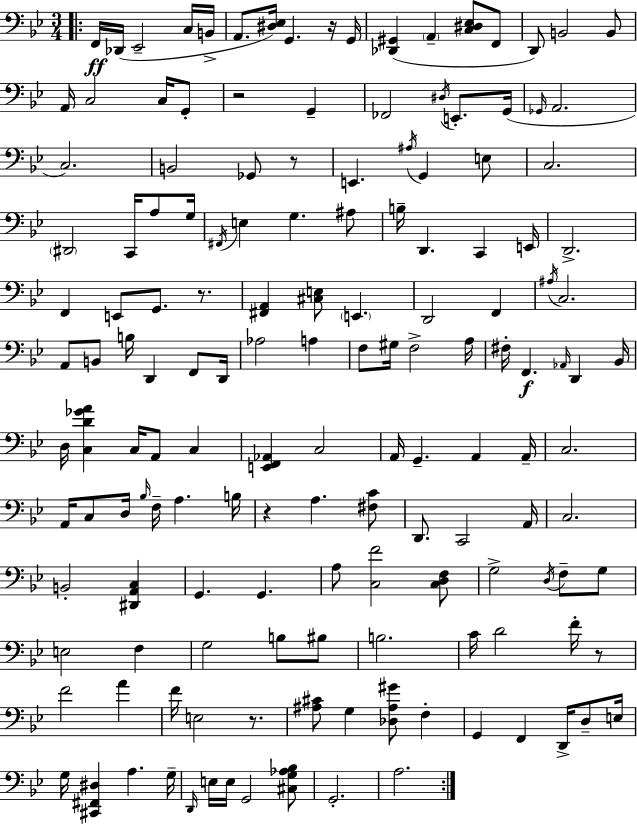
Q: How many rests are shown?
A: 7